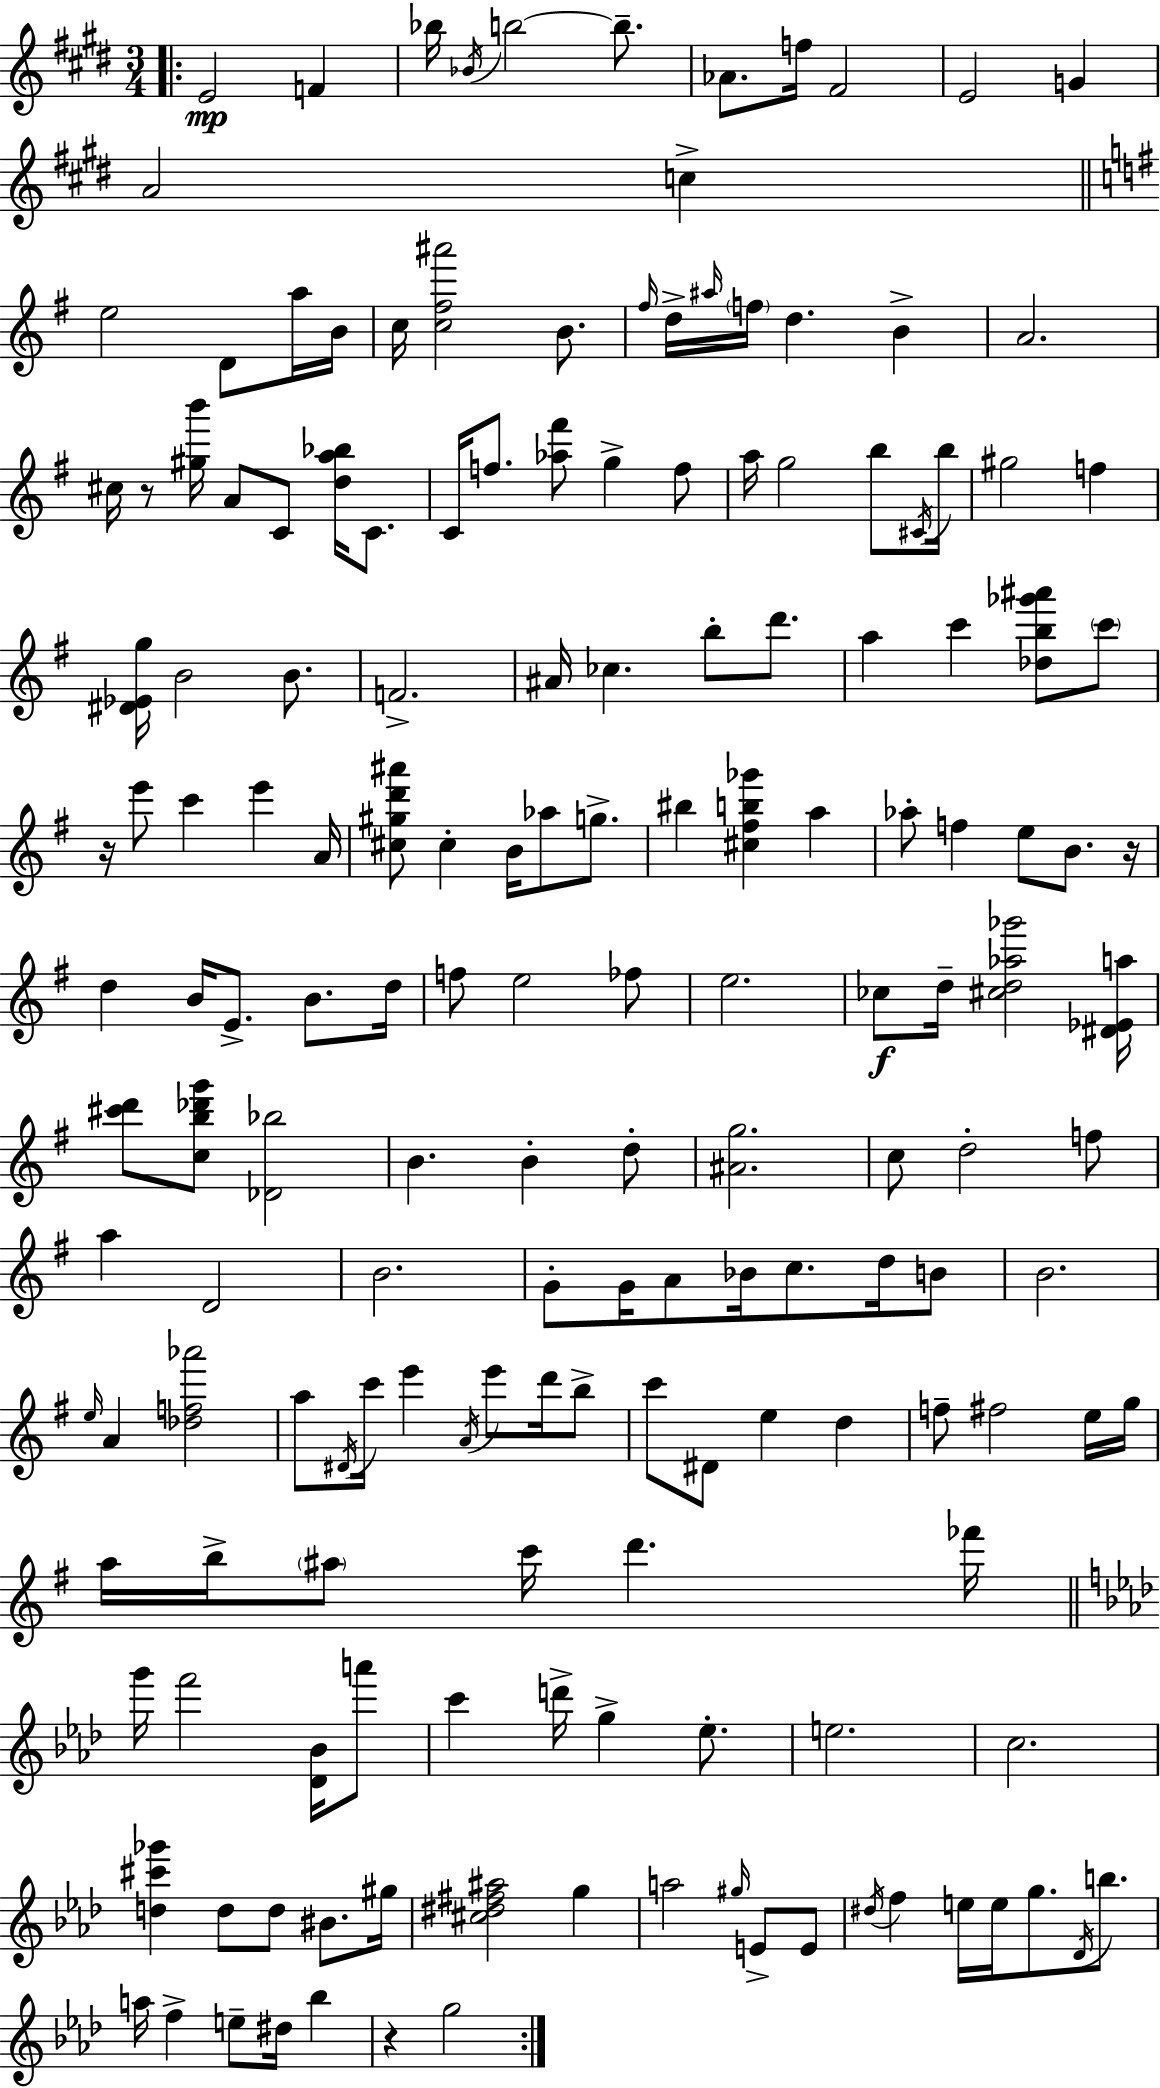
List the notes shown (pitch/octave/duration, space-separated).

E4/h F4/q Bb5/s {Bb4/s} B5/h B5/e. Ab4/e. F5/s F#4/h E4/h G4/q A4/h C5/q E5/h D4/e A5/s B4/s C5/s [C5,F#5,A#6]/h B4/e. {F#5/s} D5/s {A#5/s} F5/s D5/q. B4/q A4/h. C#5/s R/e [G#5,B6]/s A4/e C4/e [D5,A5,Bb5]/s C4/e. C4/s F5/e. [Ab5,F#6]/e G5/q F5/e A5/s G5/h B5/e {C#4/s} B5/s G#5/h F5/q [D#4,Eb4,G5]/s B4/h B4/e. F4/h. A#4/s Cb5/q. B5/e D6/e. A5/q C6/q [Db5,B5,Gb6,A#6]/e C6/e R/s E6/e C6/q E6/q A4/s [C#5,G#5,D6,A#6]/e C#5/q B4/s Ab5/e G5/e. B#5/q [C#5,F#5,B5,Gb6]/q A5/q Ab5/e F5/q E5/e B4/e. R/s D5/q B4/s E4/e. B4/e. D5/s F5/e E5/h Fb5/e E5/h. Cb5/e D5/s [C#5,D5,Ab5,Gb6]/h [D#4,Eb4,A5]/s [C#6,D6]/e [C5,B5,Db6,G6]/e [Db4,Bb5]/h B4/q. B4/q D5/e [A#4,G5]/h. C5/e D5/h F5/e A5/q D4/h B4/h. G4/e G4/s A4/e Bb4/s C5/e. D5/s B4/e B4/h. {E5/s} A4/q [Db5,F5,Ab6]/h A5/e {D#4/s} C6/s E6/q {A4/s} E6/e D6/s B5/e C6/e D#4/e E5/q D5/q F5/e F#5/h E5/s G5/s A5/s B5/s A#5/e C6/s D6/q. Fb6/s G6/s F6/h [Db4,Bb4]/s A6/e C6/q D6/s G5/q Eb5/e. E5/h. C5/h. [D5,C#6,Gb6]/q D5/e D5/e B#4/e. G#5/s [C#5,D#5,F#5,A#5]/h G5/q A5/h {G#5/s} E4/e E4/e {D#5/s} F5/q E5/s E5/s G5/e. {Db4/s} B5/e. A5/s F5/q E5/e D#5/s Bb5/q R/q G5/h